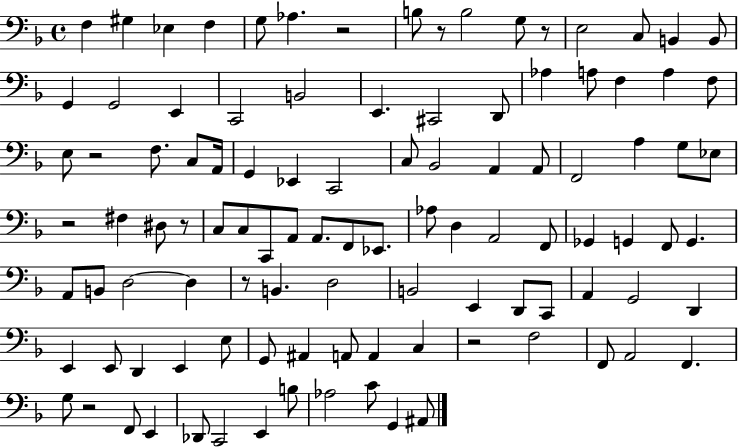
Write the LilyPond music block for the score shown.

{
  \clef bass
  \time 4/4
  \defaultTimeSignature
  \key f \major
  f4 gis4 ees4 f4 | g8 aes4. r2 | b8 r8 b2 g8 r8 | e2 c8 b,4 b,8 | \break g,4 g,2 e,4 | c,2 b,2 | e,4. cis,2 d,8 | aes4 a8 f4 a4 f8 | \break e8 r2 f8. c8 a,16 | g,4 ees,4 c,2 | c8 bes,2 a,4 a,8 | f,2 a4 g8 ees8 | \break r2 fis4 dis8 r8 | c8 c8 c,8 a,8 a,8. f,8 ees,8. | aes8 d4 a,2 f,8 | ges,4 g,4 f,8 g,4. | \break a,8 b,8 d2~ d4 | r8 b,4. d2 | b,2 e,4 d,8 c,8 | a,4 g,2 d,4 | \break e,4 e,8 d,4 e,4 e8 | g,8 ais,4 a,8 a,4 c4 | r2 f2 | f,8 a,2 f,4. | \break g8 r2 f,8 e,4 | des,8 c,2 e,4 b8 | aes2 c'8 g,4 ais,8 | \bar "|."
}